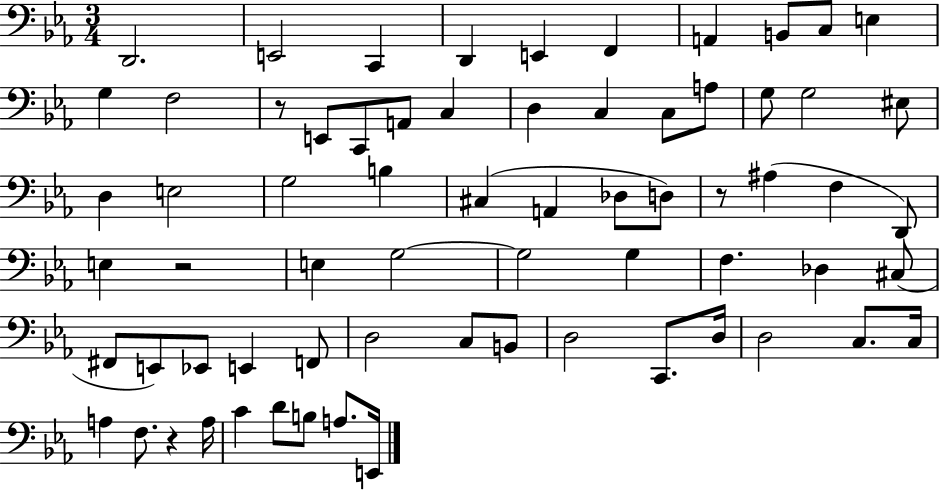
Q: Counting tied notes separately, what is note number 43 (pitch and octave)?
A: F#2